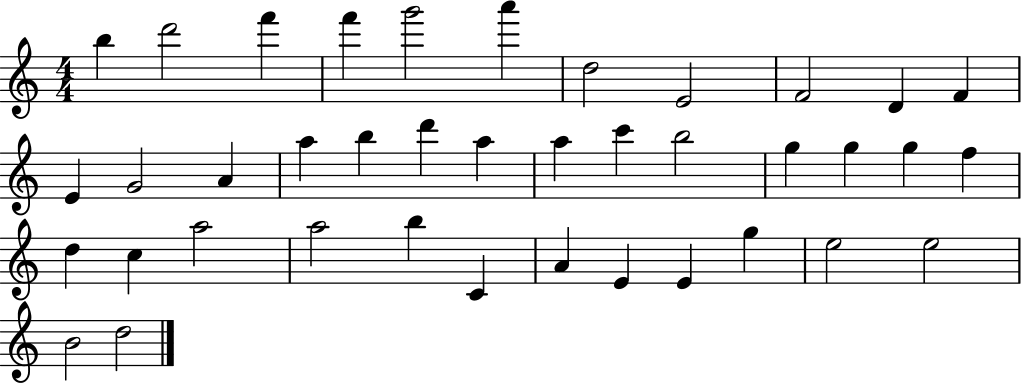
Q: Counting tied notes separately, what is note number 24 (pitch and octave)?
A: G5